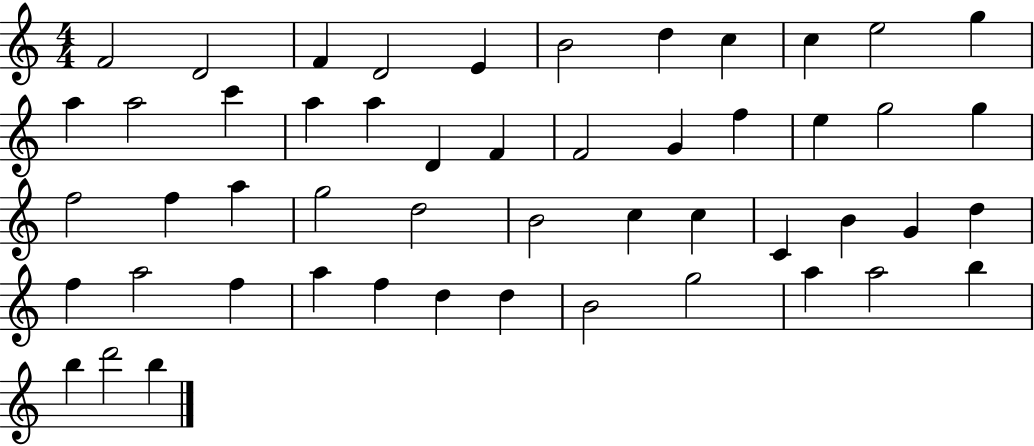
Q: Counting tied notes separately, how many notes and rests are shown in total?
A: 51